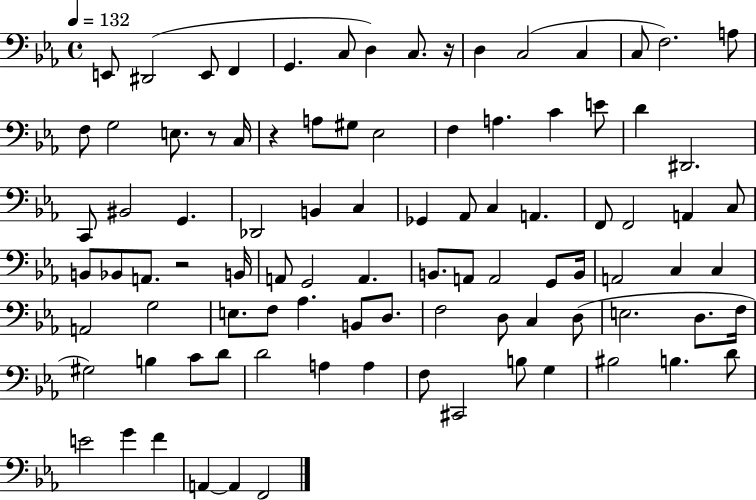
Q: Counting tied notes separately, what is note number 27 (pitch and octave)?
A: D#2